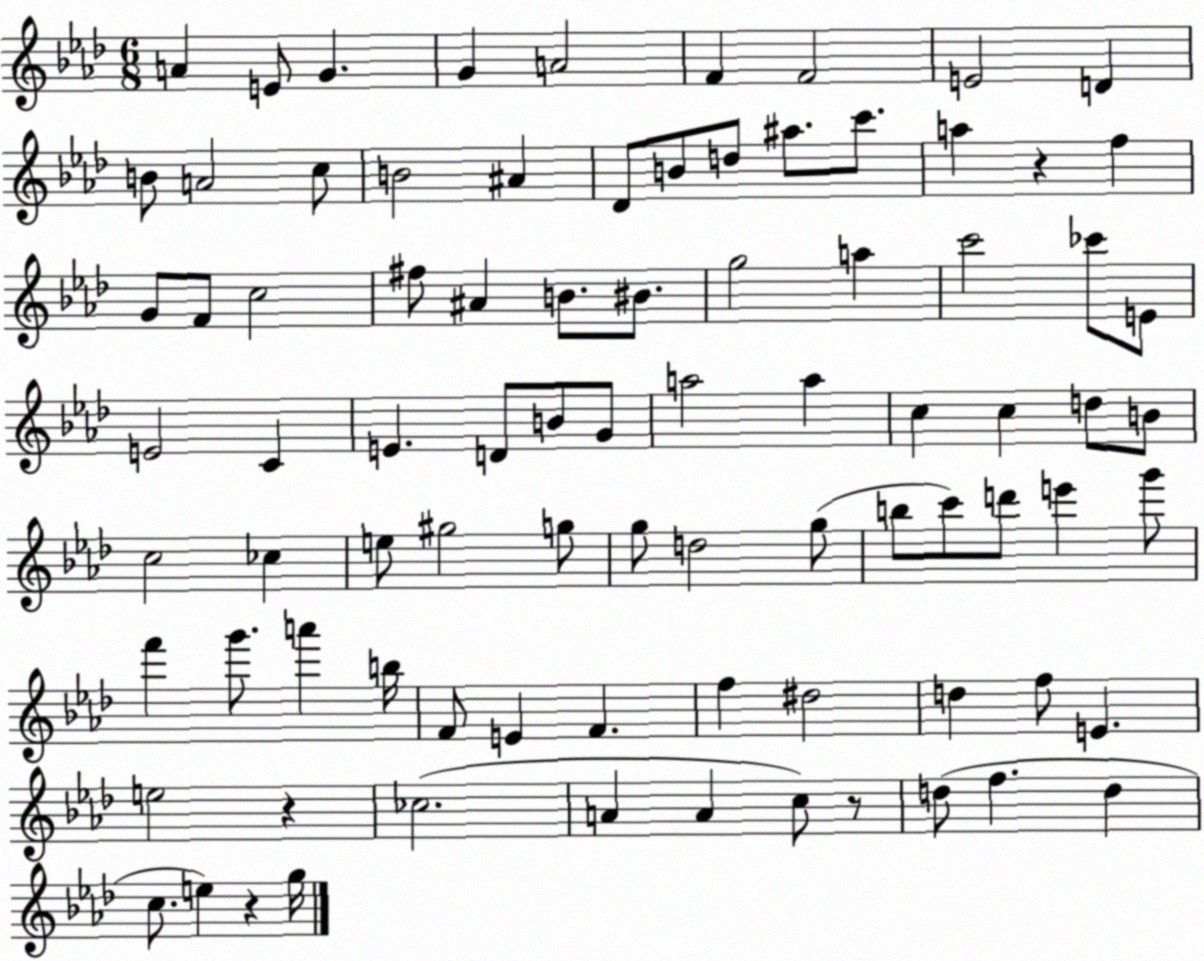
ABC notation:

X:1
T:
M:6/8
L:1/8
K:Ab
=A2 =E G3 | G2 =A4 | F2 F4 | =E4 =D2 |
=B =A4 c | =B4 ^A2 | D =B =d ^a3/2 c'3/2 | =a2 z2 f2 |
G F c4 | ^f ^A2 =B3/2 ^B3/2 | g4 =a2 | c'4 _c' =E |
=E4 C2 | =E3 =D =B G | =a4 =a2 | c2 c2 =d =B |
c4 _c2 | =e ^g4 =g | g =d4 (g | =b c') =d' =e'2 g' |
f'2 g'3/2 =a'2 =b/2 | F =E2 F3 | f2 ^d4 | =d2 f =E3 |
=e4 z2 | (_c6 | =A2 =A2 c) z | (=d f3 =d2 |
c3/2 =e2) z2 g/2 |]